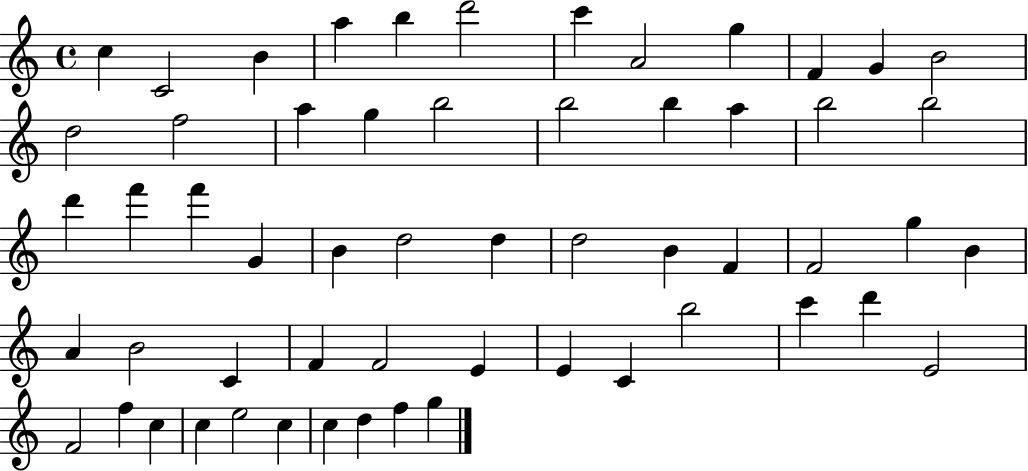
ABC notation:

X:1
T:
M:C
L:1/8
K:C
c2 C4 B2 | a2 b2 d'4 | c'2 A4 g2 | F2 G2 B4 |
d4 f4 | a2 g2 b4 | b4 b2 a2 | b4 b4 |
d'2 f'2 f'2 G2 | B2 d4 d2 | d4 B2 F2 | F4 g2 B2 |
A2 B4 C2 | F2 F4 E2 | E2 C2 b4 | c'2 d'2 E4 |
F4 f2 c2 | c2 e4 c2 | c2 d2 f2 g2 |]